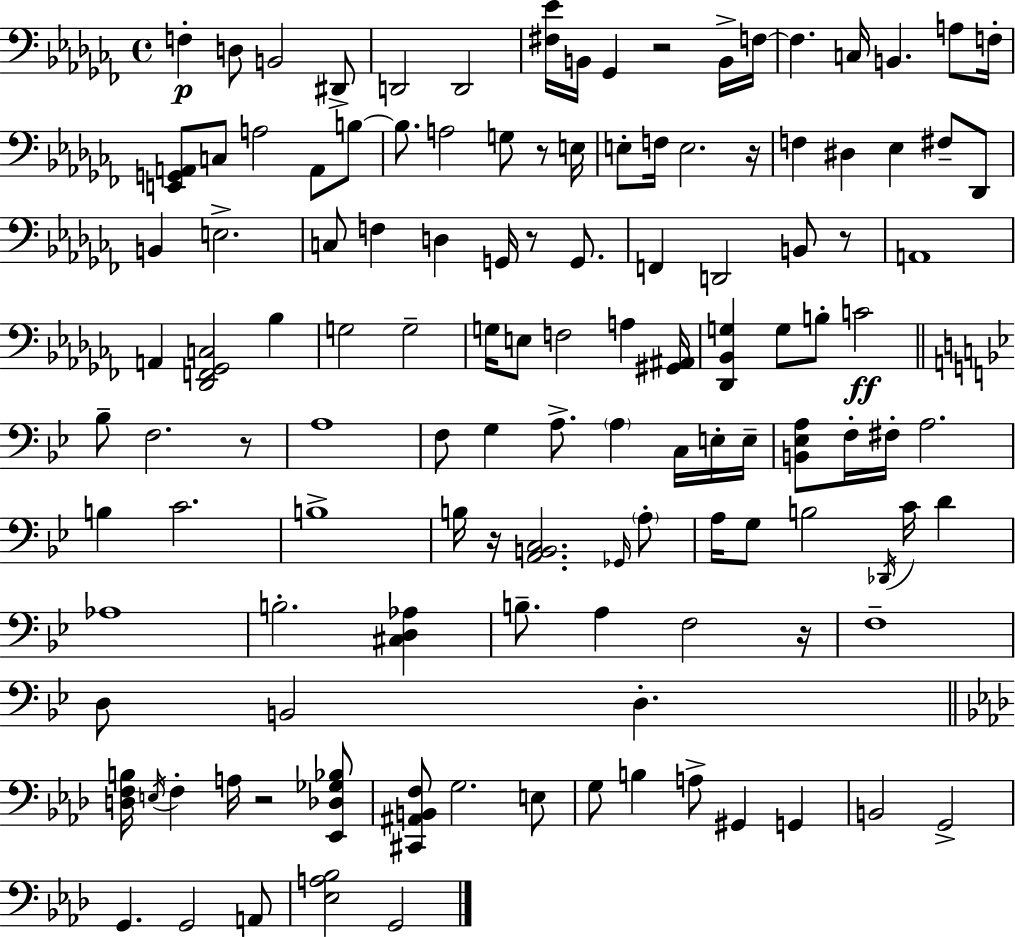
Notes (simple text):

F3/q D3/e B2/h D#2/e D2/h D2/h [F#3,Eb4]/s B2/s Gb2/q R/h B2/s F3/s F3/q. C3/s B2/q. A3/e F3/s [E2,G2,A2]/e C3/e A3/h A2/e B3/e B3/e. A3/h G3/e R/e E3/s E3/e F3/s E3/h. R/s F3/q D#3/q Eb3/q F#3/e Db2/e B2/q E3/h. C3/e F3/q D3/q G2/s R/e G2/e. F2/q D2/h B2/e R/e A2/w A2/q [Db2,F2,Gb2,C3]/h Bb3/q G3/h G3/h G3/s E3/e F3/h A3/q [G#2,A#2]/s [Db2,Bb2,G3]/q G3/e B3/e C4/h Bb3/e F3/h. R/e A3/w F3/e G3/q A3/e. A3/q C3/s E3/s E3/s [B2,Eb3,A3]/e F3/s F#3/s A3/h. B3/q C4/h. B3/w B3/s R/s [A2,B2,C3]/h. {Gb2/s} A3/e A3/s G3/e B3/h {Db2/s} C4/s D4/q Ab3/w B3/h. [C#3,D3,Ab3]/q B3/e. A3/q F3/h R/s F3/w D3/e B2/h D3/q. [D3,F3,B3]/s {E3/s} F3/q A3/s R/h [Eb2,Db3,Gb3,Bb3]/e [C#2,A#2,B2,F3]/e G3/h. E3/e G3/e B3/q A3/e G#2/q G2/q B2/h G2/h G2/q. G2/h A2/e [Eb3,A3,Bb3]/h G2/h